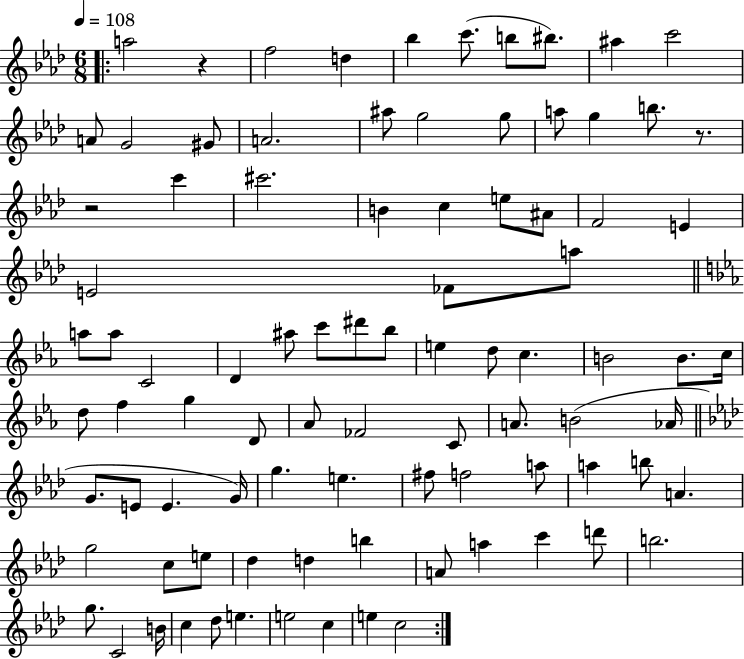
X:1
T:
M:6/8
L:1/8
Q:1/4=108
K:Ab
|: =a4 z2 | f4 =d2 | b2 (c'3/2 =b ^b3/2) | ^a2 c'4 |
=A G4 ^G | =A6 | ^a g4 g | =a g2 =b3/2 z3/2 |
z4 c'2 | ^c'6 | =B2 c2 =e ^A | F4 =E2 |
=E4 _F =a ||
K:Cm
=a =a C4 | D2 ^a c' ^d' b | =e2 d c3 | =B4 =B3/2 c/2 |
d f2 g2 D | A _F4 C | =A3/2 (=B4 _A/2 ||
K:Ab
G3/2 =E =E3 G/2) | g3 =e3 | ^f =f4 =a | =a2 =b =A3 |
g4 c =e | d2 =d2 =b2 | =A =a2 c'2 =d' | =b6 |
g3/2 C4 =B/2 | c2 d =e3 | =e4 c2 | =e2 c4 :|